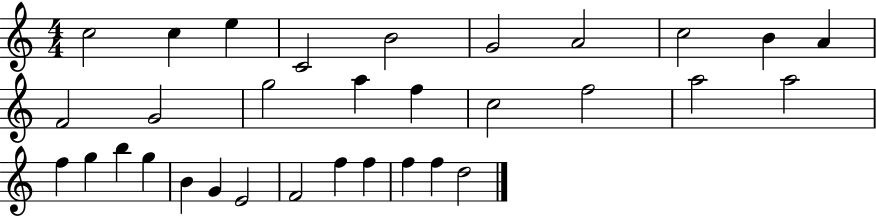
{
  \clef treble
  \numericTimeSignature
  \time 4/4
  \key c \major
  c''2 c''4 e''4 | c'2 b'2 | g'2 a'2 | c''2 b'4 a'4 | \break f'2 g'2 | g''2 a''4 f''4 | c''2 f''2 | a''2 a''2 | \break f''4 g''4 b''4 g''4 | b'4 g'4 e'2 | f'2 f''4 f''4 | f''4 f''4 d''2 | \break \bar "|."
}